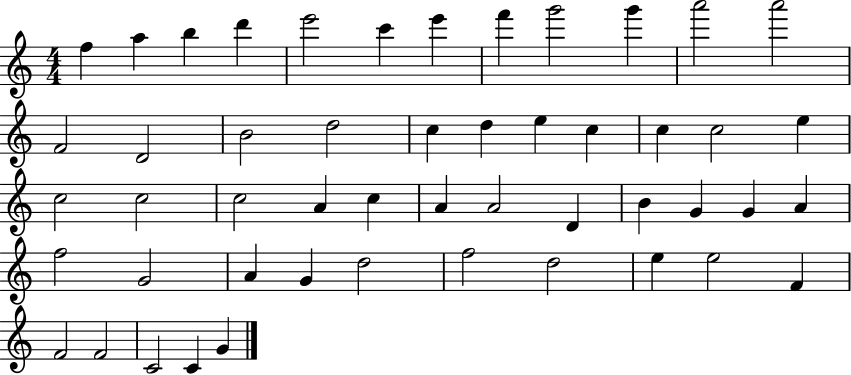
X:1
T:
M:4/4
L:1/8
K:C
f2 a2 b2 d'2 | e'4 c'2 e'2 | f'2 g'4 g'2 | a'4 a'4 |
F4 D4 | B4 d4 | c2 d2 e2 c2 | c2 c4 e2 |
c4 c4 | c4 A2 c2 | A2 A4 D2 | B2 G2 G2 A2 |
f4 G4 | A2 G2 d4 | f4 d4 | e2 e4 F2 |
F4 F4 | C4 C2 G2 |]